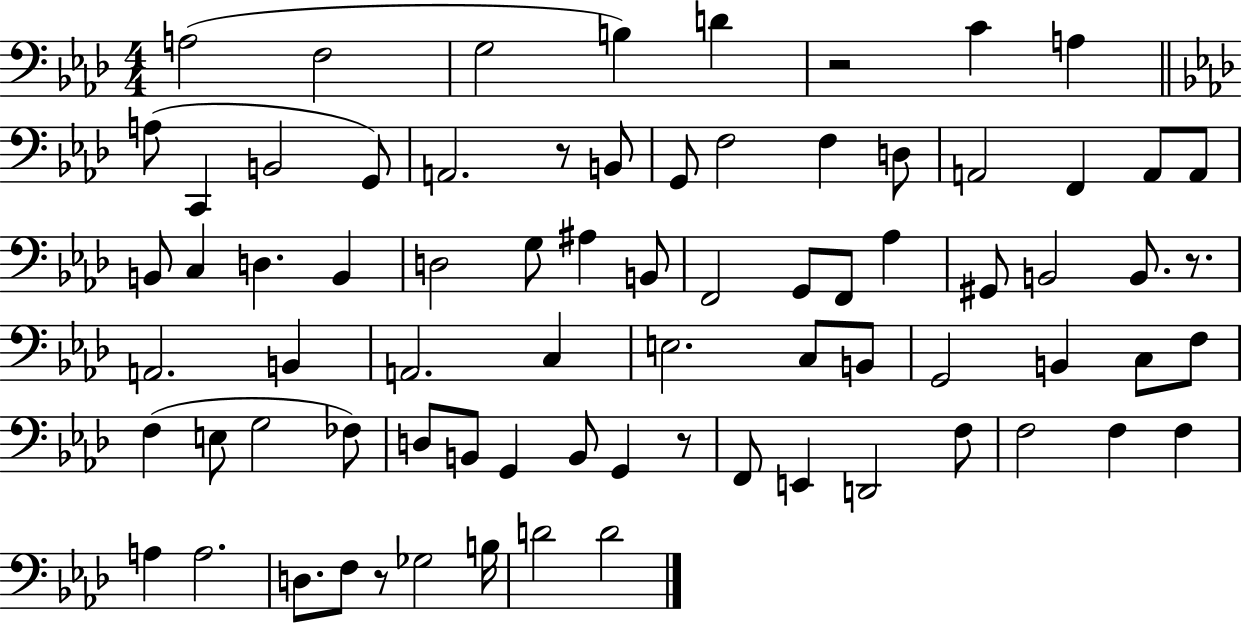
{
  \clef bass
  \numericTimeSignature
  \time 4/4
  \key aes \major
  a2( f2 | g2 b4) d'4 | r2 c'4 a4 | \bar "||" \break \key aes \major a8( c,4 b,2 g,8) | a,2. r8 b,8 | g,8 f2 f4 d8 | a,2 f,4 a,8 a,8 | \break b,8 c4 d4. b,4 | d2 g8 ais4 b,8 | f,2 g,8 f,8 aes4 | gis,8 b,2 b,8. r8. | \break a,2. b,4 | a,2. c4 | e2. c8 b,8 | g,2 b,4 c8 f8 | \break f4( e8 g2 fes8) | d8 b,8 g,4 b,8 g,4 r8 | f,8 e,4 d,2 f8 | f2 f4 f4 | \break a4 a2. | d8. f8 r8 ges2 b16 | d'2 d'2 | \bar "|."
}